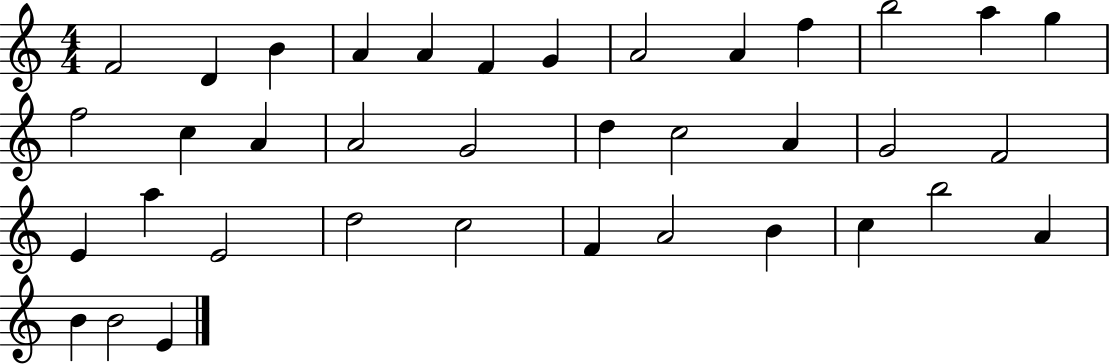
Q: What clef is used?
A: treble